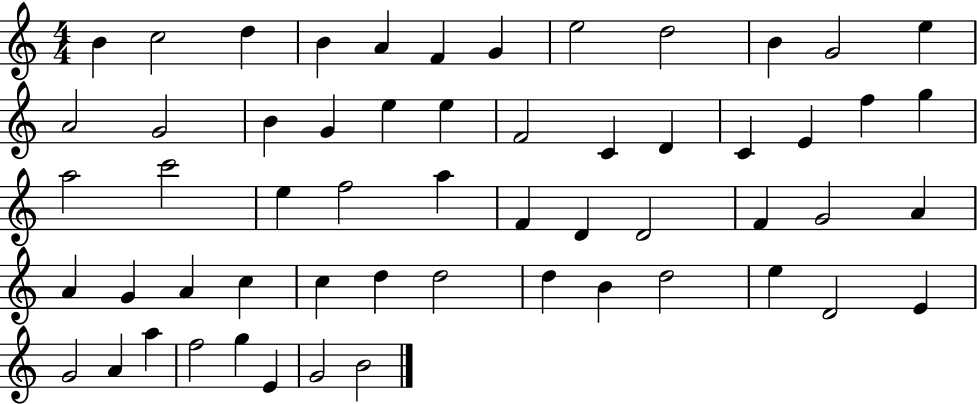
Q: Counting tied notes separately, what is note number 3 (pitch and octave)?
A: D5